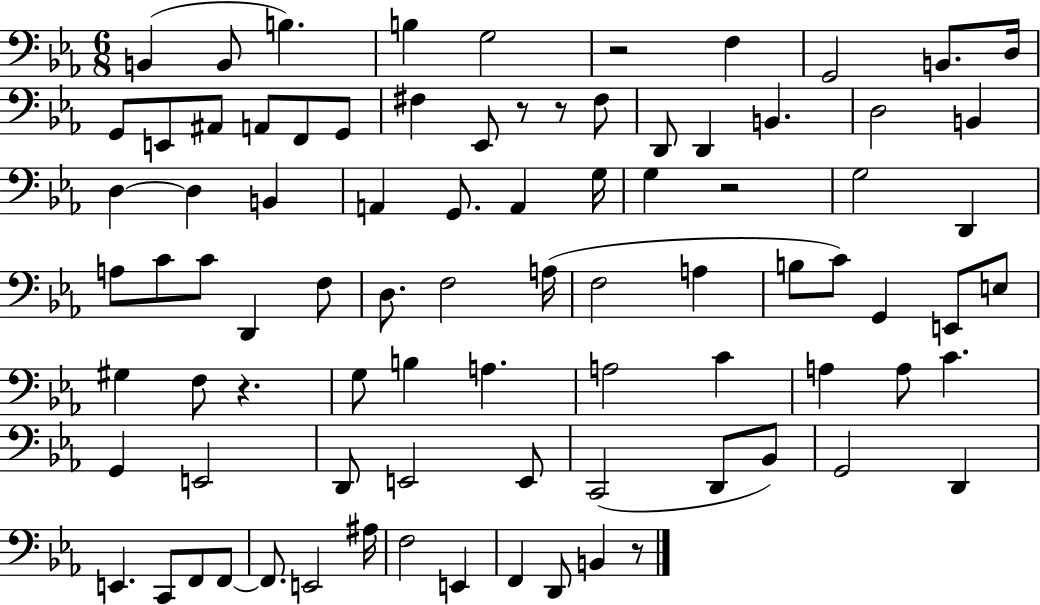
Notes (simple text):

B2/q B2/e B3/q. B3/q G3/h R/h F3/q G2/h B2/e. D3/s G2/e E2/e A#2/e A2/e F2/e G2/e F#3/q Eb2/e R/e R/e F#3/e D2/e D2/q B2/q. D3/h B2/q D3/q D3/q B2/q A2/q G2/e. A2/q G3/s G3/q R/h G3/h D2/q A3/e C4/e C4/e D2/q F3/e D3/e. F3/h A3/s F3/h A3/q B3/e C4/e G2/q E2/e E3/e G#3/q F3/e R/q. G3/e B3/q A3/q. A3/h C4/q A3/q A3/e C4/q. G2/q E2/h D2/e E2/h E2/e C2/h D2/e Bb2/e G2/h D2/q E2/q. C2/e F2/e F2/e F2/e. E2/h A#3/s F3/h E2/q F2/q D2/e B2/q R/e